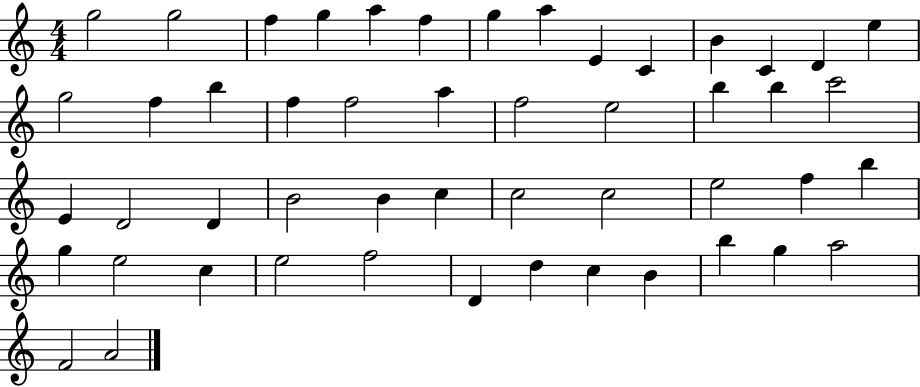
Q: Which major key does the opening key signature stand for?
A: C major